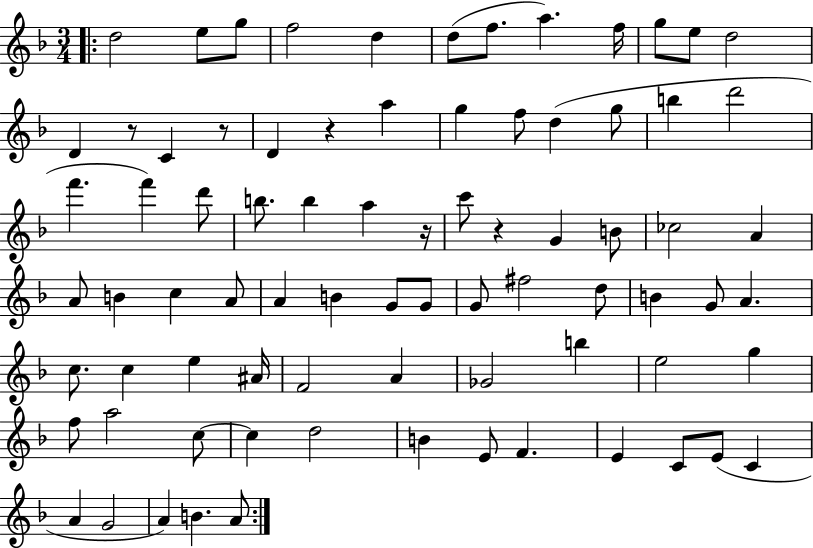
D5/h E5/e G5/e F5/h D5/q D5/e F5/e. A5/q. F5/s G5/e E5/e D5/h D4/q R/e C4/q R/e D4/q R/q A5/q G5/q F5/e D5/q G5/e B5/q D6/h F6/q. F6/q D6/e B5/e. B5/q A5/q R/s C6/e R/q G4/q B4/e Cb5/h A4/q A4/e B4/q C5/q A4/e A4/q B4/q G4/e G4/e G4/e F#5/h D5/e B4/q G4/e A4/q. C5/e. C5/q E5/q A#4/s F4/h A4/q Gb4/h B5/q E5/h G5/q F5/e A5/h C5/e C5/q D5/h B4/q E4/e F4/q. E4/q C4/e E4/e C4/q A4/q G4/h A4/q B4/q. A4/e